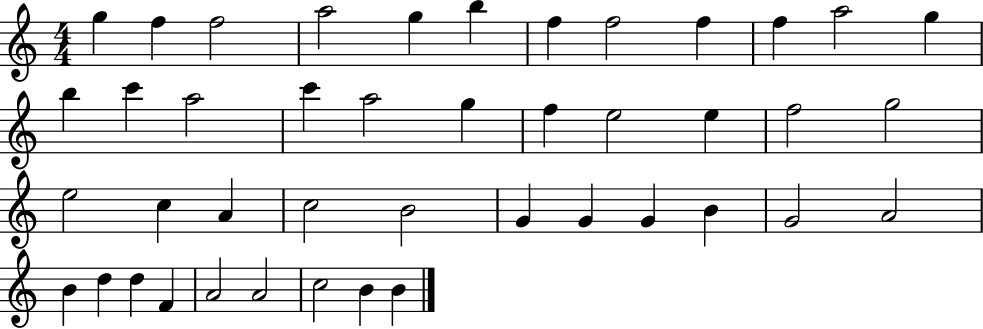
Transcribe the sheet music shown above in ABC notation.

X:1
T:
M:4/4
L:1/8
K:C
g2 f2 f4 | a4 g2 b2 | f2 f4 f2 | f2 a4 g2 |
b2 c'2 a4 | c'2 a4 g2 | f2 e4 e2 | f4 g4 |
e4 c2 A2 | c4 B4 | G2 G2 G2 B2 | G4 A4 |
B2 d2 d2 F2 | A4 A4 | c4 B2 B2 |]